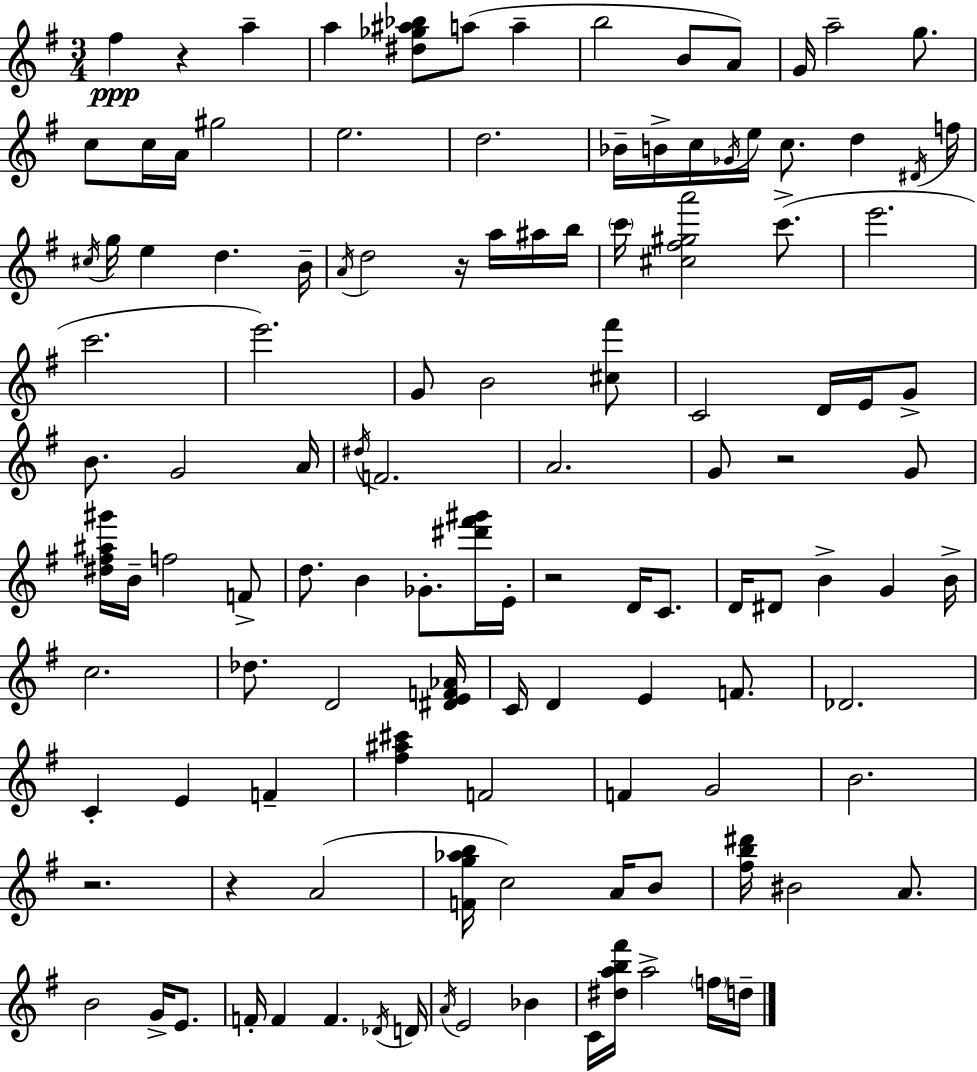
X:1
T:
M:3/4
L:1/8
K:G
!ppp!f2 z2 !tenuto!a2 | a2 [^d_g^a_b] (=a !tenuto!=a2 | b4 B A) | G/2 !tenuto!a4 g3/2 |
c c/2 A/2 ^g4 | e6 | d6 | !tenuto!_B/2 !accent!=B/2 c/2 {/_G/2} e/2 c3/2 d2 {/^D/2} =f/2 |
{/^c/2} g/2 e2 d3 !tenuto!B/2 | {/A/2} d4 z/2 a/2 ^a/2 b/2 | c'/2 [^cf^ga']4 (!accent!=c'3/2 | e'6 |
c'6 | e'6) | G B4 [^cf'] | C4 D/2 E/2 !accent!G |
B3/2 G4 A/2 | {/^d/2} =F6 | A6 | G z4 G |
[^df^a^g']/2 !tenuto!B/2 =f4 !accent!=F | d3/2 B2 ._G3/2 [^d'f'^g']/2 .E/2 | z4 D/2 C3/2 | D/2 ^D !accent!B2 G2 !accent!B/2 |
c6 | _d3/2 =D4 [^DE=F_A]/2 | C/2 D2 E2 =F3/2 | _D6 |
.C2 E2 !tenuto!=F2 | [f^a^c']2 =F4 | =F2 G4 | B6 |
z6 | z2 (A4 | [=Fg_ab]/2 c4) =A/2 B | [fb^d']/2 ^B4 A3/2 |
B4 !accent!G/2 E3/2 | .=F/2 =F2 =F3 {/_D/2} =D/2 | {/A/2} E4 _B2 | C/2 [^dabf']/2 !accent!a4 =f/2 !tenuto!=d/2 |]